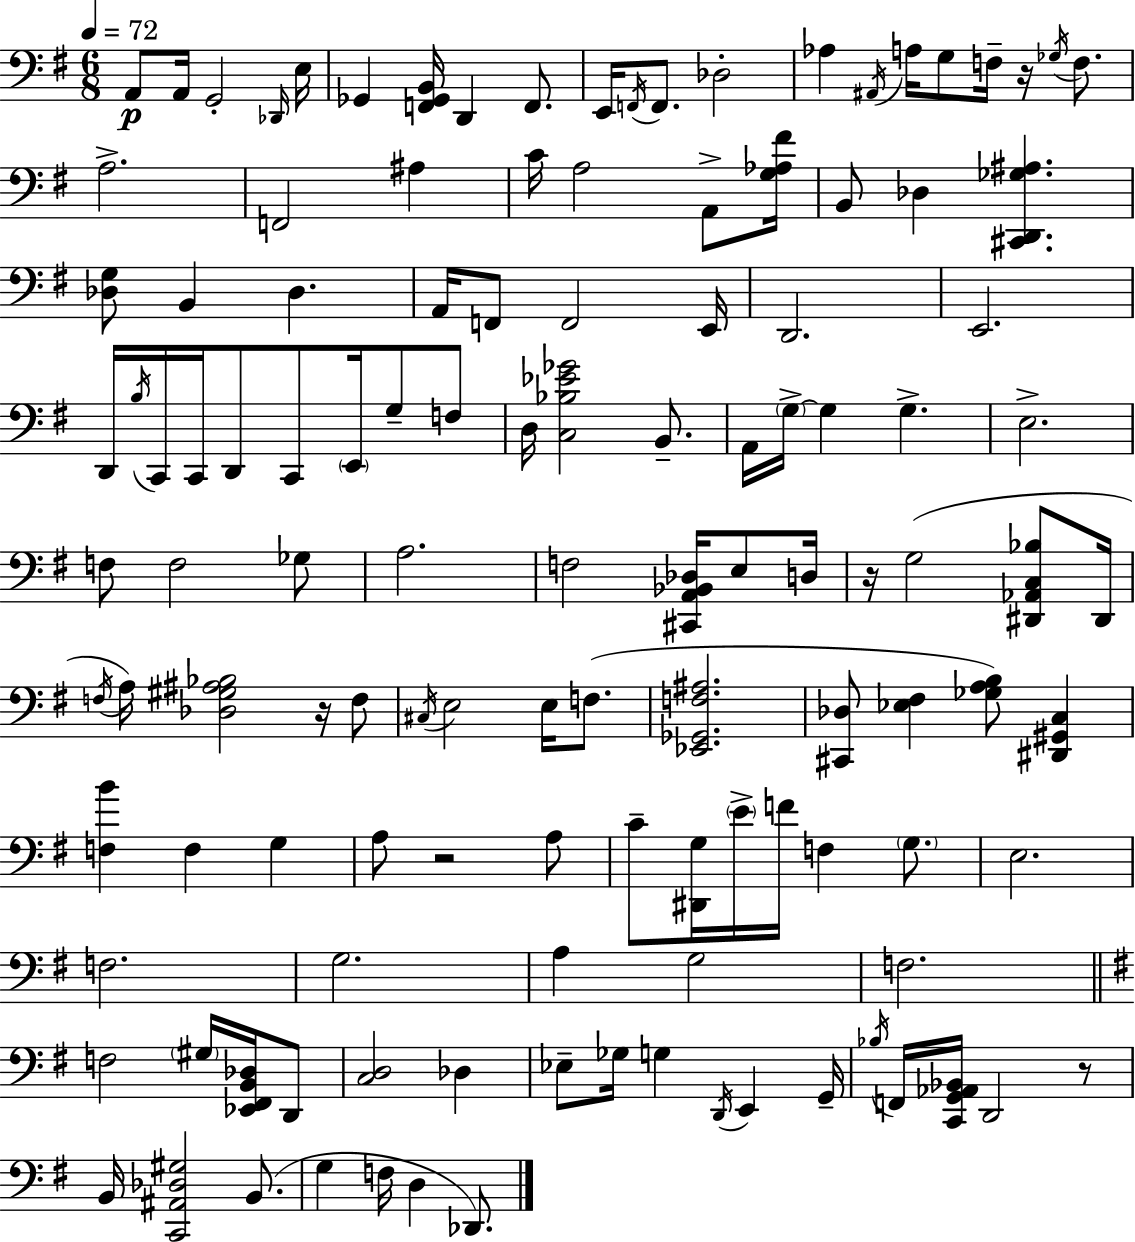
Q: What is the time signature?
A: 6/8